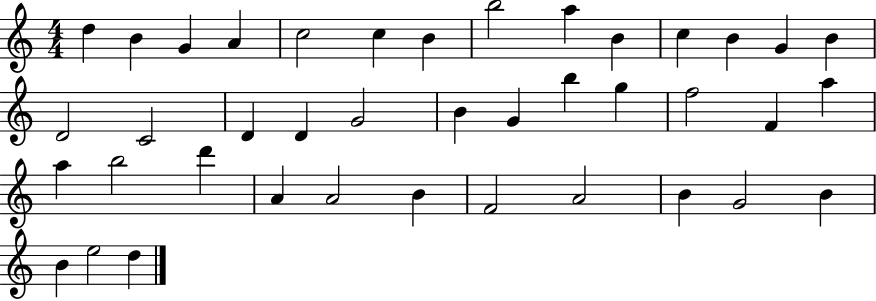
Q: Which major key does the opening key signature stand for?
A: C major